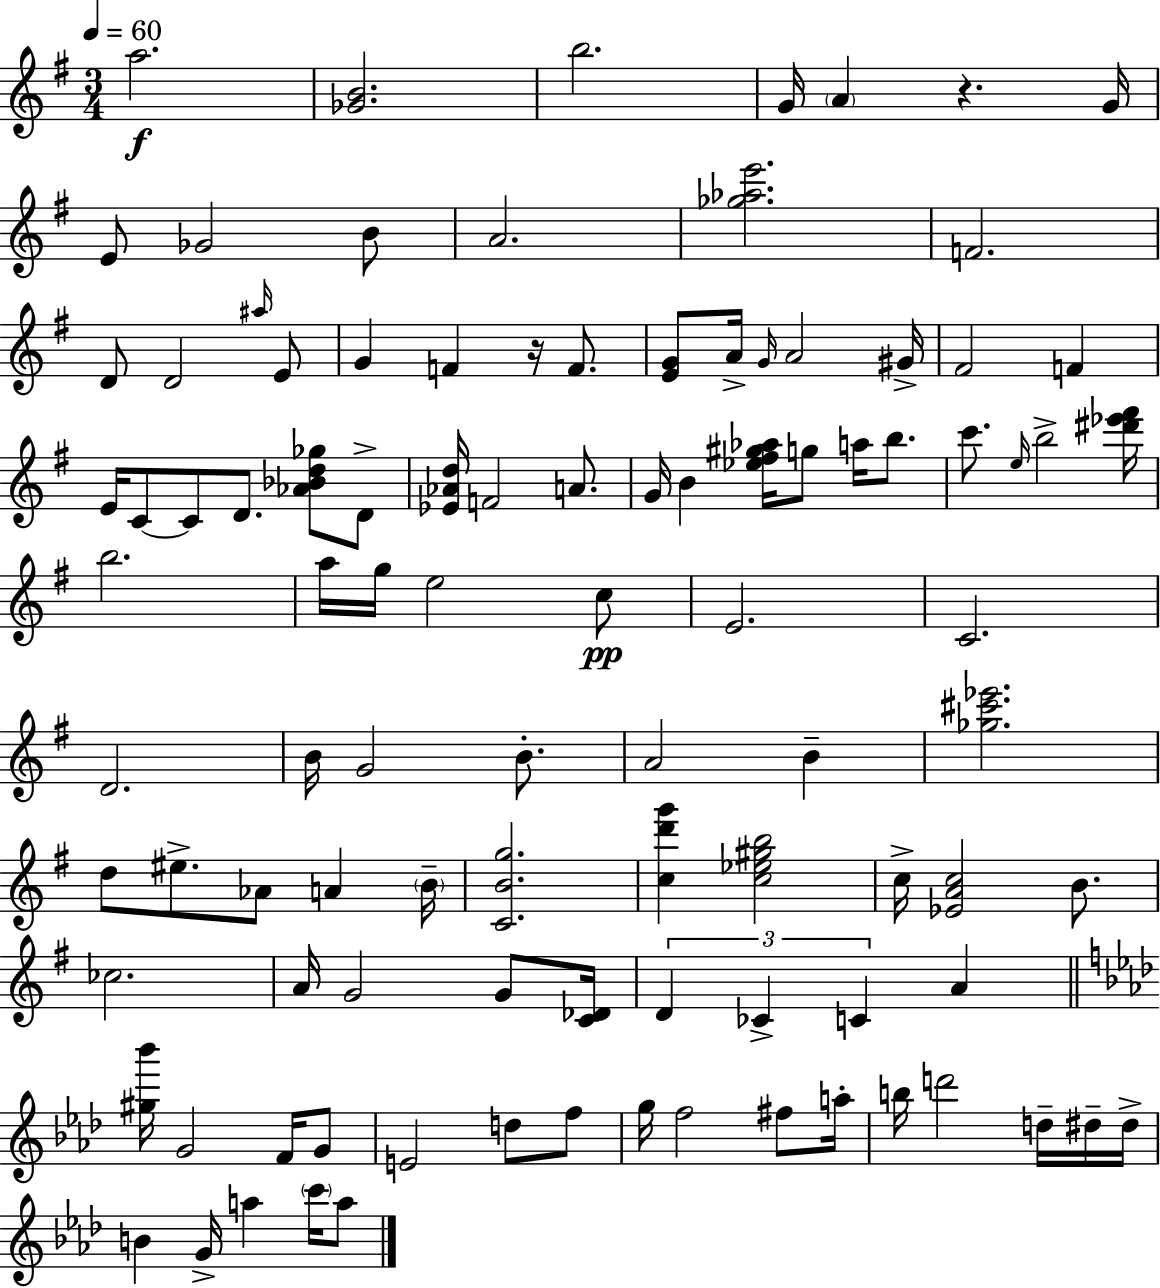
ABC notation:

X:1
T:
M:3/4
L:1/8
Q:1/4=60
K:G
!f!a6 | [_GB]6 | b6 | G/2 A2 z3 G/2 |
E _G4 B | A6 | [_g_ae']6 | =F6 |
D D4 {^a/2} E | G2 =F2 z/2 =F3/2 | [EG] !accent!A/2 {G/2} A4 !accent!^G/2 | F4 =F2 |
E/2 C- C D3/2 [_A_Bd_g] !accent!D | [_E_Ad]/2 =F4 =A3/2 | G/2 B2 [_ef^g_a]/2 =g =a/2 b3/2 | c'3/2 {e/2} !accent!b4 [^d'_e'f']/2 |
b6 | a/2 g/2 e4 !pp!c | E6 | C6 |
D6 | B/2 G4 .B3/2 | A4 !tenuto!B2 | [_g^c'_e']6 |
d !accent!^e3/2 _A =A2 !tenuto!B/2 | [CBg]6 | [cd'g']2 [c_e^gb]4 | !accent!c/2 [_EAc]4 B3/2 |
_c6 | A/2 G4 G [C_D]/2 | (3D2 !accent!_C2 =C2 A2 ||
K:Ab
[^gb']/2 =G4 F/2 =G | =E4 =d f | g/2 f4 ^f .=a/2 | =b/2 =d'4 !tenuto!=d/2 !tenuto!^d/2 !accent!^d/2 |
=B2 !accent!G/2 =a2 c'/2 =a |]